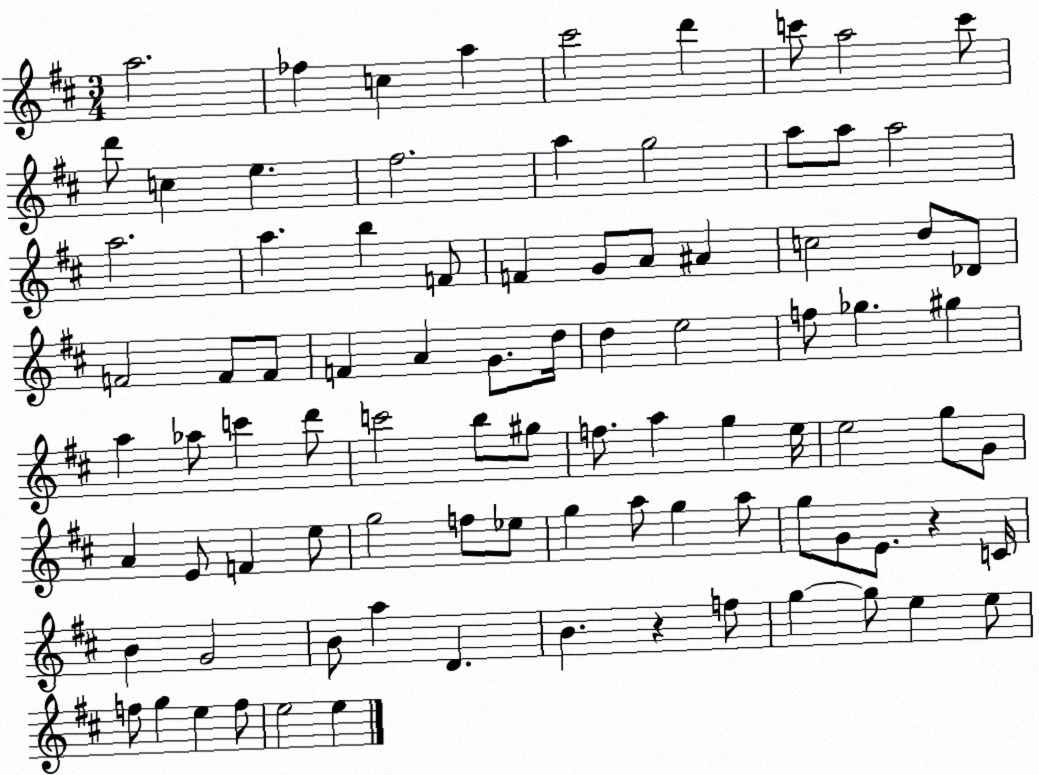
X:1
T:
M:3/4
L:1/8
K:D
a6 | _f2 =c2 a2 | c'4 d'2 | =c' a4 =c' |
d' =c2 e3 | f6 | a2 g4 | a a a4 |
a6 | a3 b2 =F | =F2 G A ^A2 | =c4 d _D |
=F4 =F =F | =F2 A2 G3/2 d/2 | d2 e4 | =f _g3 ^g2 |
a2 _a =c'2 d' | =c'4 b ^g | =f3/2 a2 g2 e/2 | e4 g G |
A2 E =F2 e | g4 =f _e | g2 a g2 a | g G E3/2 z2 =C/2 |
B2 G4 | B a2 D3 | B3 z2 =f | g2- g e2 e |
=f g2 e2 =f | e4 e2 |]